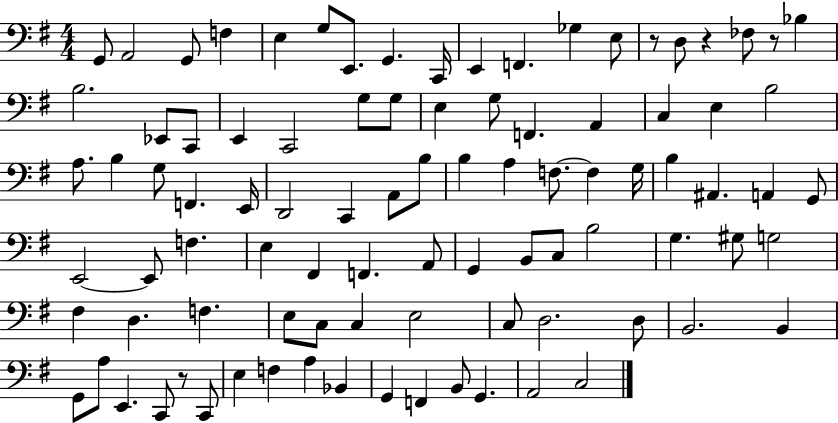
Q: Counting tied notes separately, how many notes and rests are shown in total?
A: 93